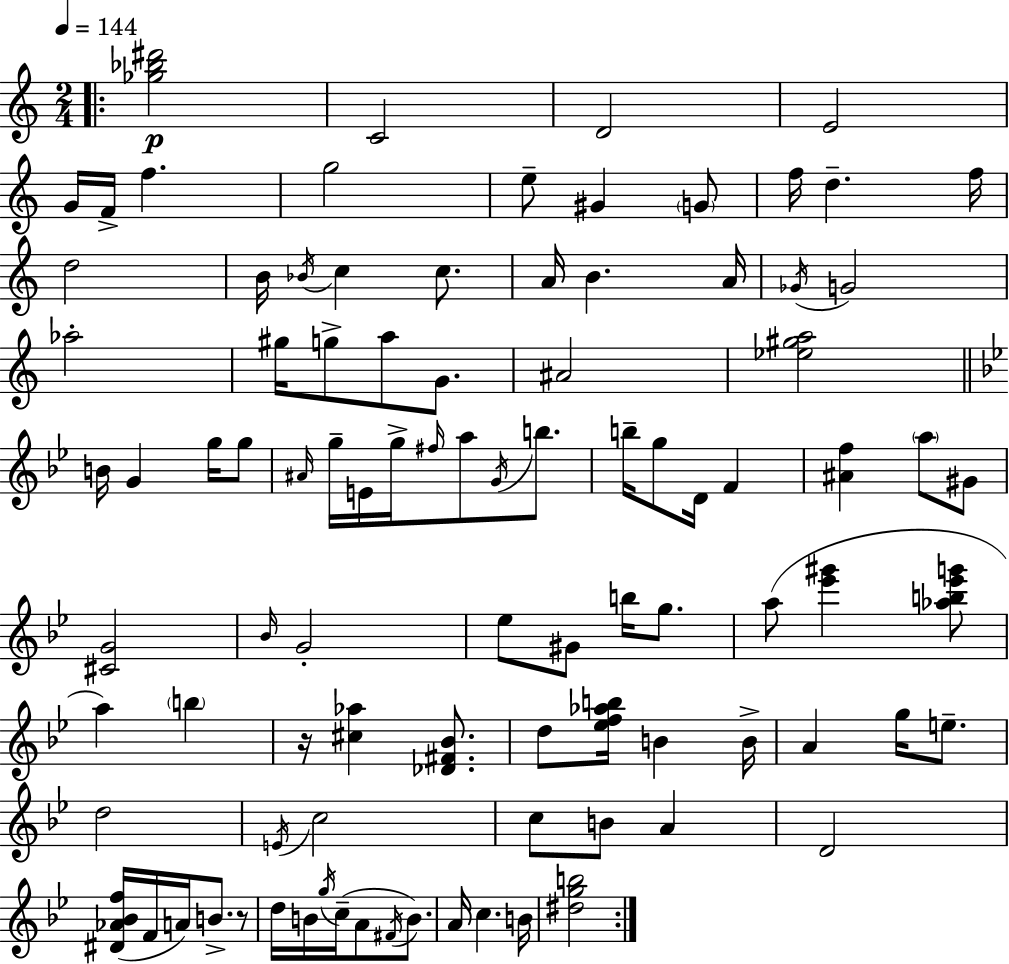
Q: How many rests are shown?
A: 2